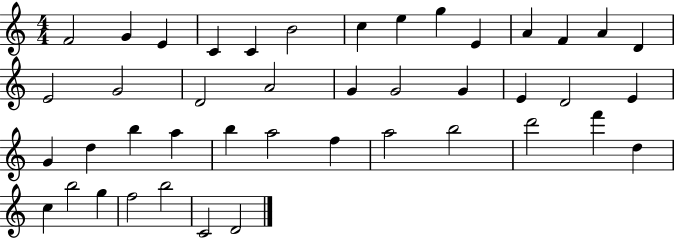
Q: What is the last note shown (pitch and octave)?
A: D4